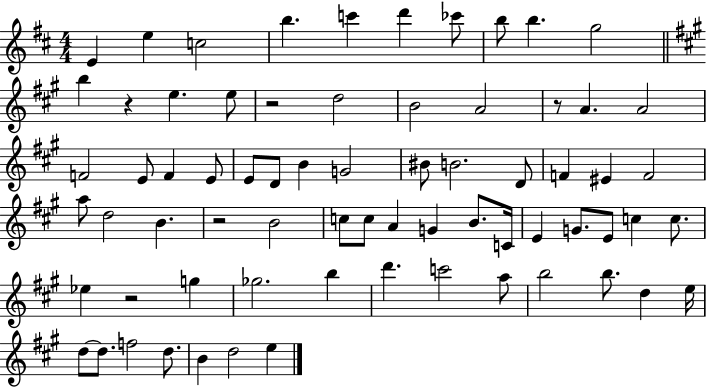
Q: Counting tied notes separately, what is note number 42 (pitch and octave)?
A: C4